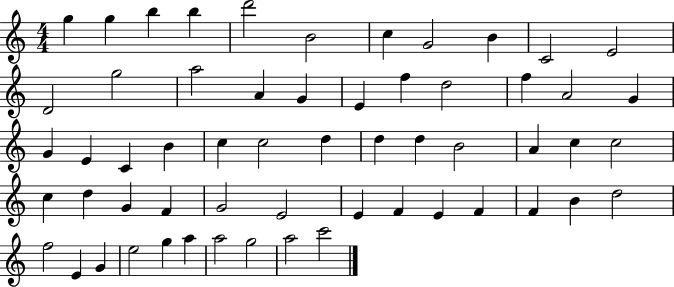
{
  \clef treble
  \numericTimeSignature
  \time 4/4
  \key c \major
  g''4 g''4 b''4 b''4 | d'''2 b'2 | c''4 g'2 b'4 | c'2 e'2 | \break d'2 g''2 | a''2 a'4 g'4 | e'4 f''4 d''2 | f''4 a'2 g'4 | \break g'4 e'4 c'4 b'4 | c''4 c''2 d''4 | d''4 d''4 b'2 | a'4 c''4 c''2 | \break c''4 d''4 g'4 f'4 | g'2 e'2 | e'4 f'4 e'4 f'4 | f'4 b'4 d''2 | \break f''2 e'4 g'4 | e''2 g''4 a''4 | a''2 g''2 | a''2 c'''2 | \break \bar "|."
}